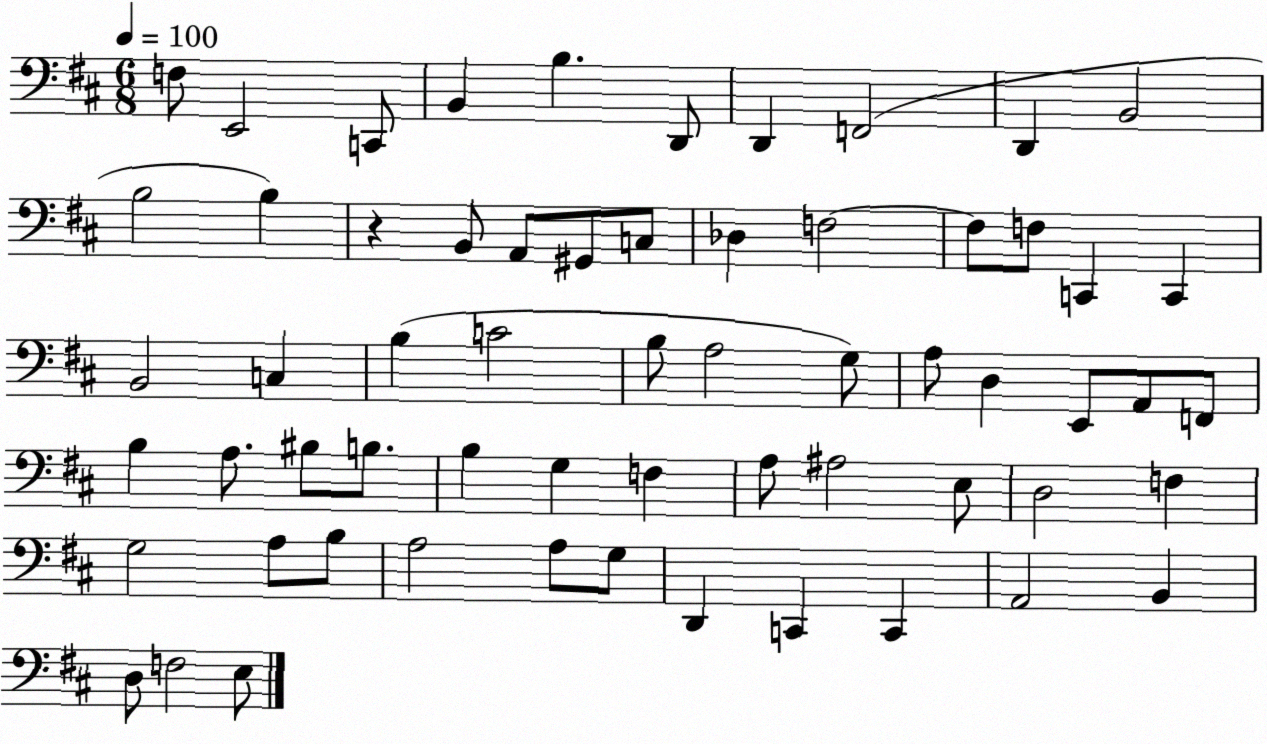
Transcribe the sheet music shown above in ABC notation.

X:1
T:
M:6/8
L:1/8
Q:1/4=100
K:D clef=bass
=F, E,,4 =C,, | B,,2 B,3 D,, | D,,2 (=F,,4 | D,,2 B,,4 |
B,4 B,2) | z2 B,, A,, ^G,, =C, | _D,2 =F,4- | =F, =F, =C,,2 =C,,2 |
B,,4 =C,2 | (B,2 =C4 | B, A,4 G,) | A, D,2 E,, A,, =F,, |
B,2 A,3/2 ^B, =B,3/2 | B,2 G,2 =F,2 | A, ^A,4 E, | D,4 =F,2 |
G,4 A, B, | A,4 A, G, | D,,2 =C,,2 =C,,2 | A,,4 B,,2 |
D, =F,4 E, |]